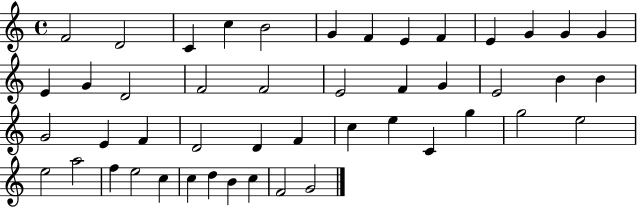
X:1
T:
M:C
L:1/8
K:C
F4 D4 | C2 c2 B4 | G2 F2 E2 F2 | E2 G2 G2 G2 |
E2 G2 D4 | F4 F4 | E4 F2 G2 | E4 B2 B2 |
G4 E2 F2 | D4 D2 F2 | c2 e2 C2 g2 | g4 e4 |
e4 a4 | f2 e4 c2 | c2 d2 B2 c2 | F4 G4 |]